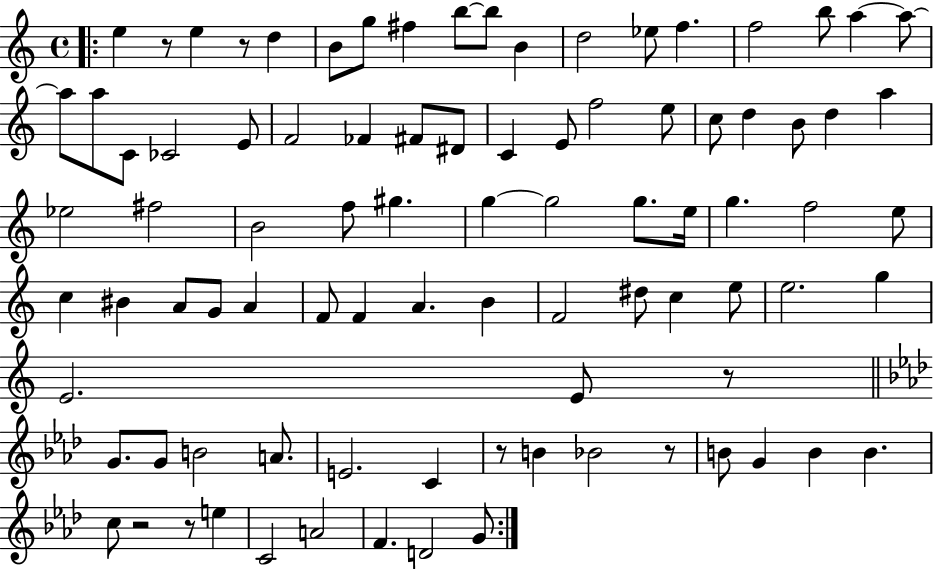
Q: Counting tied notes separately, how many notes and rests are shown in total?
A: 89